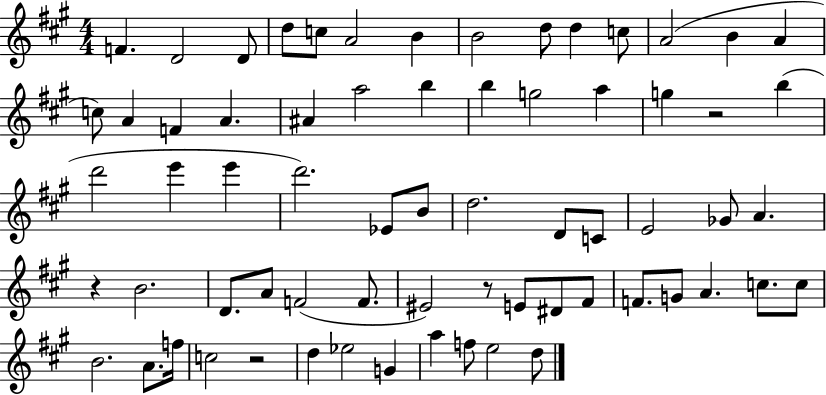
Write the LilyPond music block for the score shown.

{
  \clef treble
  \numericTimeSignature
  \time 4/4
  \key a \major
  f'4. d'2 d'8 | d''8 c''8 a'2 b'4 | b'2 d''8 d''4 c''8 | a'2( b'4 a'4 | \break c''8) a'4 f'4 a'4. | ais'4 a''2 b''4 | b''4 g''2 a''4 | g''4 r2 b''4( | \break d'''2 e'''4 e'''4 | d'''2.) ees'8 b'8 | d''2. d'8 c'8 | e'2 ges'8 a'4. | \break r4 b'2. | d'8. a'8 f'2( f'8. | eis'2) r8 e'8 dis'8 fis'8 | f'8. g'8 a'4. c''8. c''8 | \break b'2. a'8. f''16 | c''2 r2 | d''4 ees''2 g'4 | a''4 f''8 e''2 d''8 | \break \bar "|."
}